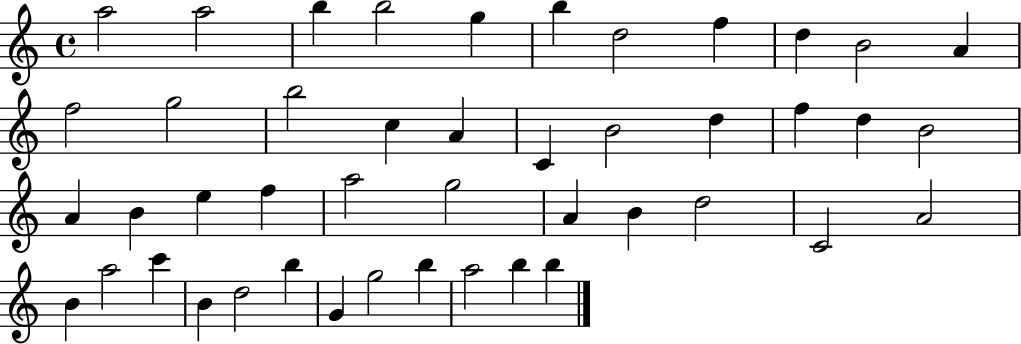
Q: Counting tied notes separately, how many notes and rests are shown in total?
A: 45